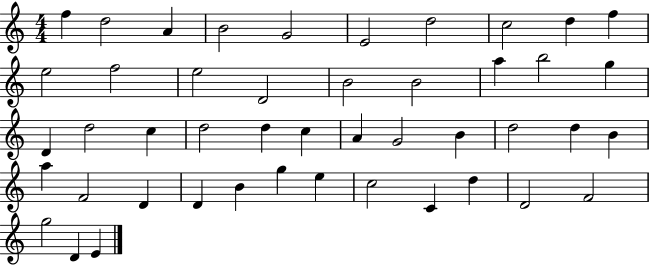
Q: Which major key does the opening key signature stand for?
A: C major